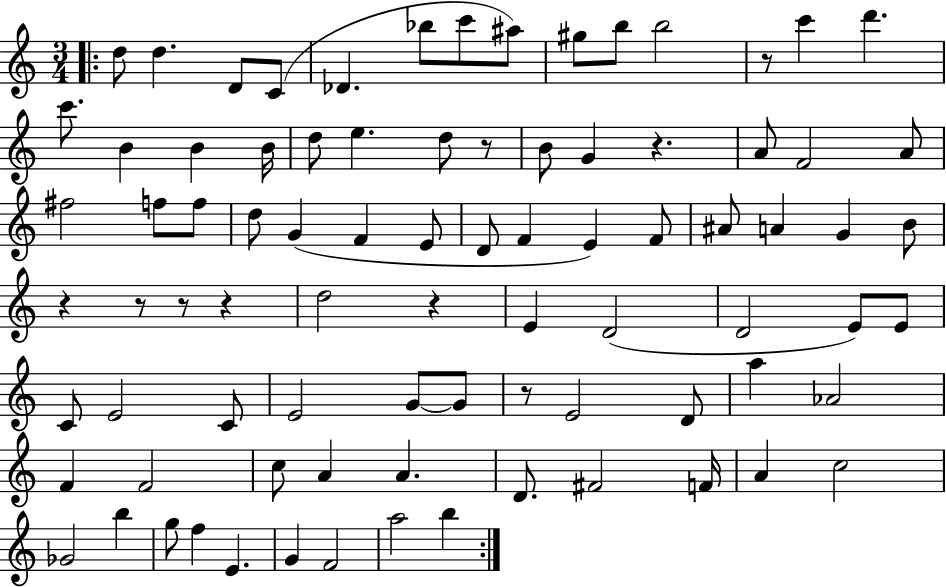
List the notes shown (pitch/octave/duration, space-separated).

D5/e D5/q. D4/e C4/e Db4/q. Bb5/e C6/e A#5/e G#5/e B5/e B5/h R/e C6/q D6/q. C6/e. B4/q B4/q B4/s D5/e E5/q. D5/e R/e B4/e G4/q R/q. A4/e F4/h A4/e F#5/h F5/e F5/e D5/e G4/q F4/q E4/e D4/e F4/q E4/q F4/e A#4/e A4/q G4/q B4/e R/q R/e R/e R/q D5/h R/q E4/q D4/h D4/h E4/e E4/e C4/e E4/h C4/e E4/h G4/e G4/e R/e E4/h D4/e A5/q Ab4/h F4/q F4/h C5/e A4/q A4/q. D4/e. F#4/h F4/s A4/q C5/h Gb4/h B5/q G5/e F5/q E4/q. G4/q F4/h A5/h B5/q